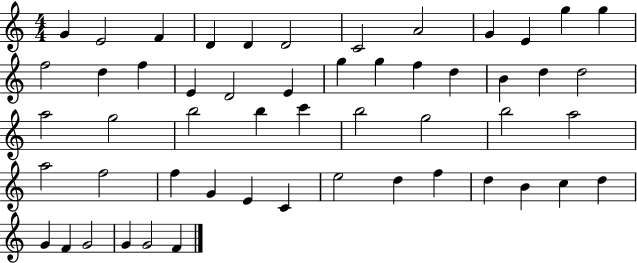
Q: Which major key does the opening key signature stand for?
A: C major